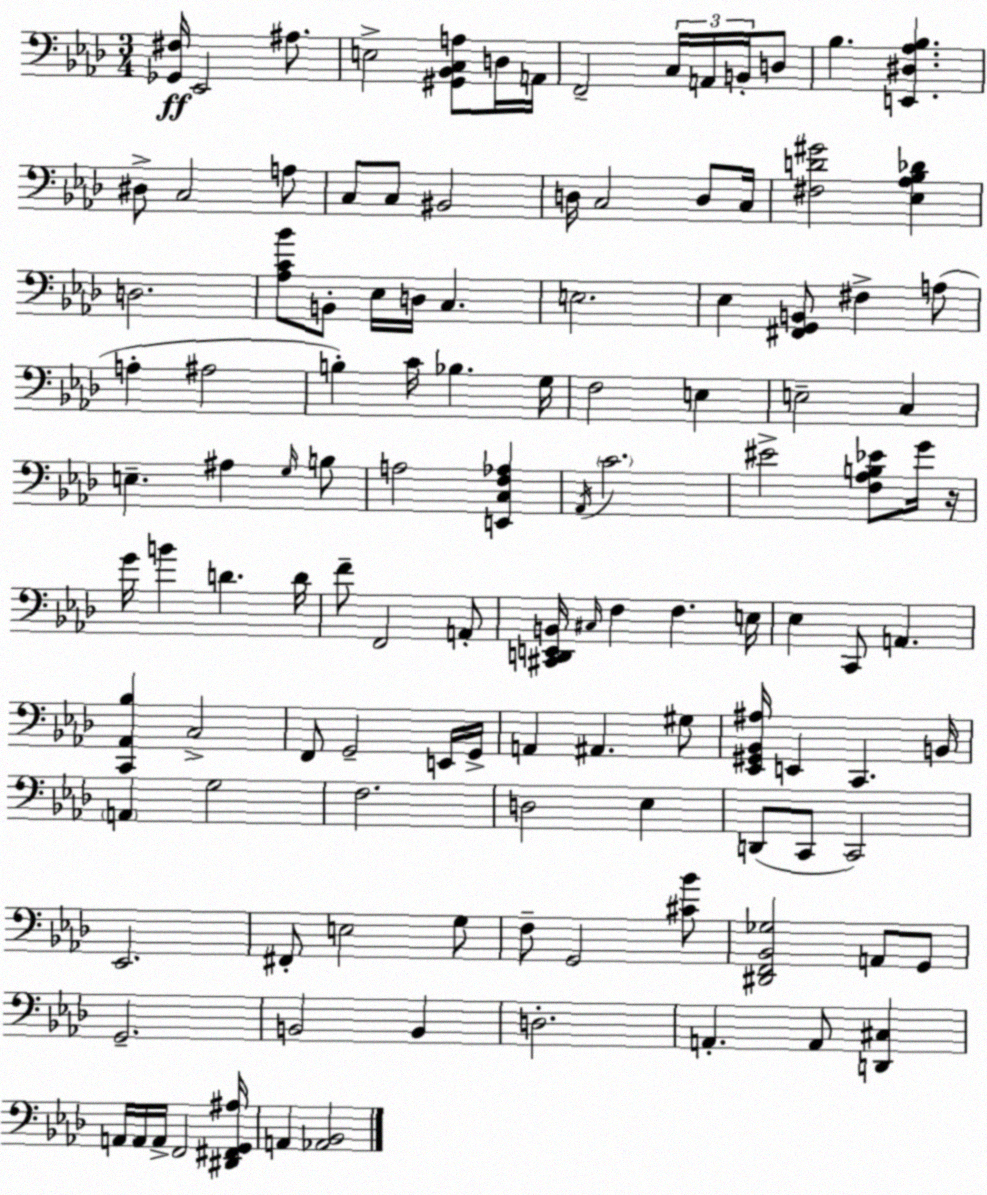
X:1
T:
M:3/4
L:1/8
K:Fm clef=bass
!ff![_G,,^F,]/2 E,,4 ^A,3/2 | !accent!=E,4 [^G,,B,,C,=A,] =D,/2 =A,,/2 | !tenuto!F,,4 (3C,/2 =A,,/2 .=B,,/2 =D, | B,3 [=E,,^D,A,B,]3 |
!accent!^D, C,4 =A, | C, C, ^B,,4 | =D,/2 C,4 =D, C,/2 | [^F,=D^G]4 [E,A,B,_D]2 |
=D,6 | [A,CB] .=B,, E,/2 =D,/2 C,3 | =E,6 | E,2 [^F,,G,,=B,,] !accent!^F,2 (=A, |
.=A,2 ^A,4 | .=B,2) C/2 _B,3 G,/2 | F,4 =E,2 | !tenuto!=E,4 C,2 |
!tenuto!=E,3 ^A,2 {G,/2} =B, | =A,4 [=E,,C,F,_A,]2 | {/A,,/2} C6 | !accent!^E4 [F,A,=B,_E] G/2 z/2 |
G/2 =B2 =D3 =D/2 | !tenuto!F F,,4 .=A,, | [^C,,=D,,=E,,=B,,]/2 {^C,/2} F,2 F,3 =E,/2 | E,2 C,, =A,,3 |
[C,,A,,B,]2 !accent!C,4 | F,, !tenuto!G,,4 =E,,/2 !accent!G,,/2 | =A,,2 ^A,,3 ^G, | [E,,^G,,B,,^A,]/2 =E,,2 C,,3 =B,,/2 |
=A,,2 G,4 | F,6 | =D,4 E,2 | (=D,, C,, C,,4) |
E,,6 | .^F,, =E,4 G, | !tenuto!F, G,,4 [^CB] | [^D,,F,,B,,_G,]4 =A,, =G,, |
!tenuto!G,,6 | =B,,4 =B,,2 | .=D,6 | .=A,,3 =A,, [=D,,^C,]2 |
=A,,/2 =A,,/2 !accent!=A,,/2 F,,4 [^D,,^F,,G,,^A,]/2 | =A,,2 [_A,,B,,]4 |]